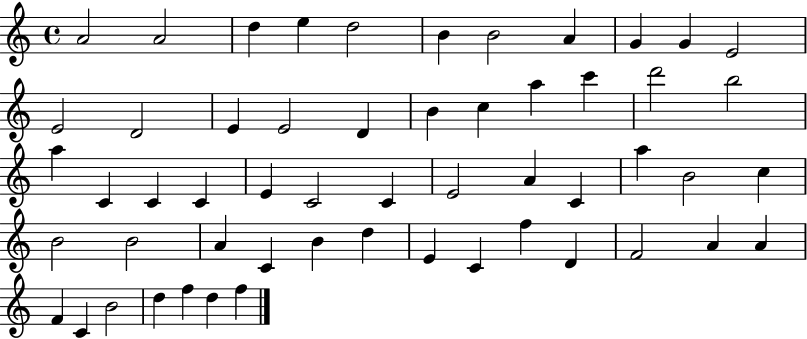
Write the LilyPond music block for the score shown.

{
  \clef treble
  \time 4/4
  \defaultTimeSignature
  \key c \major
  a'2 a'2 | d''4 e''4 d''2 | b'4 b'2 a'4 | g'4 g'4 e'2 | \break e'2 d'2 | e'4 e'2 d'4 | b'4 c''4 a''4 c'''4 | d'''2 b''2 | \break a''4 c'4 c'4 c'4 | e'4 c'2 c'4 | e'2 a'4 c'4 | a''4 b'2 c''4 | \break b'2 b'2 | a'4 c'4 b'4 d''4 | e'4 c'4 f''4 d'4 | f'2 a'4 a'4 | \break f'4 c'4 b'2 | d''4 f''4 d''4 f''4 | \bar "|."
}